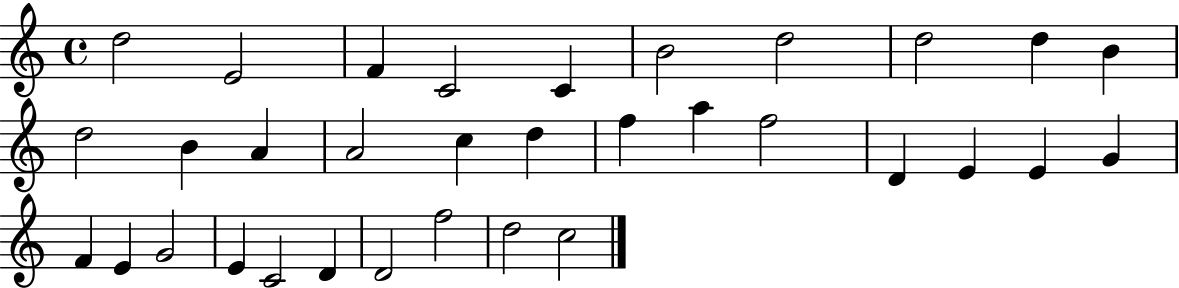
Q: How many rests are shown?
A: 0